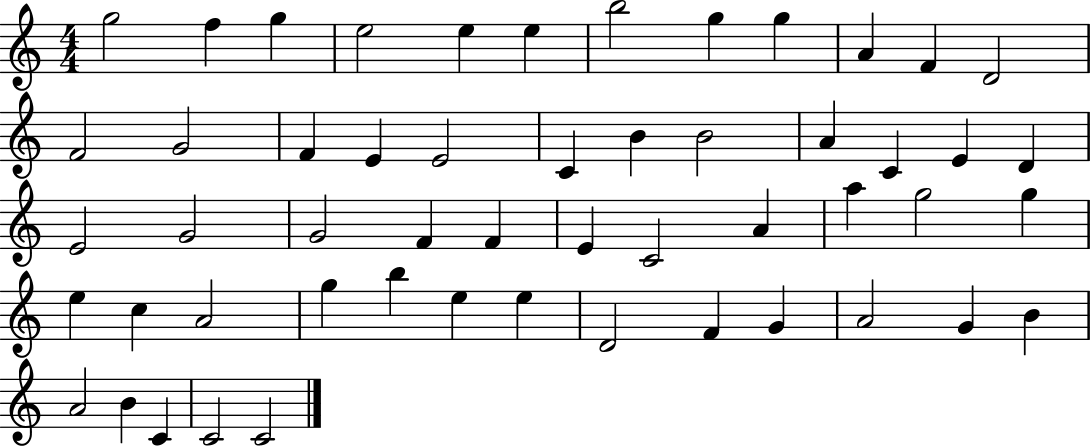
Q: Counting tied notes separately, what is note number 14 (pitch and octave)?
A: G4